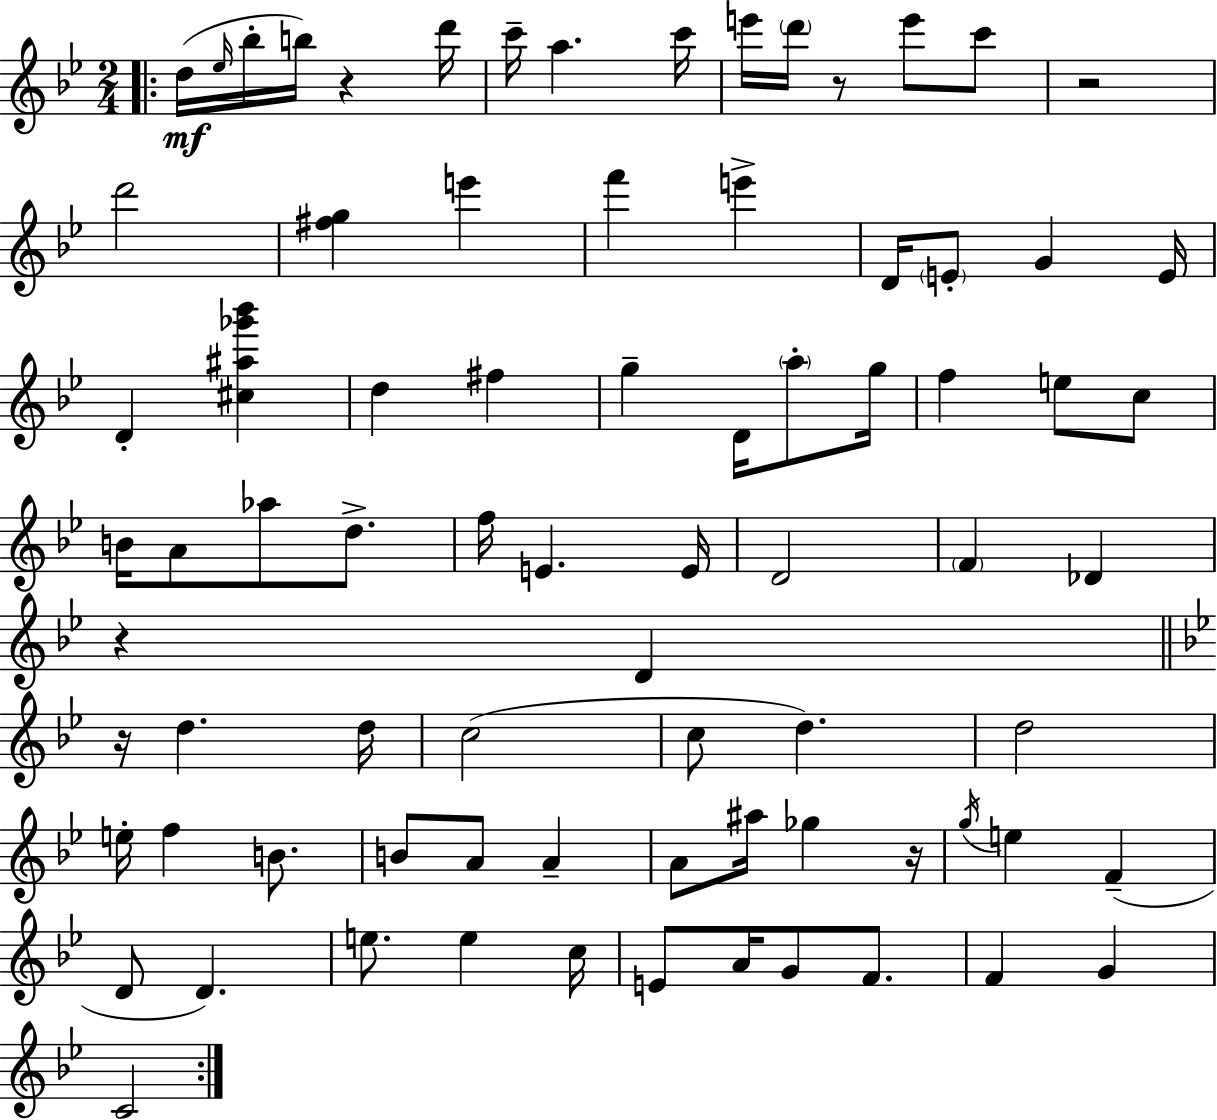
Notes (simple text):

D5/s {Eb5/s} Bb5/s B5/s R/q D6/s C6/s A5/q. C6/s E6/s D6/s R/e E6/e C6/e R/h D6/h [F#5,G5]/q E6/q F6/q E6/q D4/s E4/e G4/q E4/s D4/q [C#5,A#5,Gb6,Bb6]/q D5/q F#5/q G5/q D4/s A5/e G5/s F5/q E5/e C5/e B4/s A4/e Ab5/e D5/e. F5/s E4/q. E4/s D4/h F4/q Db4/q R/q D4/q R/s D5/q. D5/s C5/h C5/e D5/q. D5/h E5/s F5/q B4/e. B4/e A4/e A4/q A4/e A#5/s Gb5/q R/s {G5/s} E5/q F4/q D4/e D4/q. E5/e. E5/q C5/s E4/e A4/s G4/e F4/e. F4/q G4/q C4/h